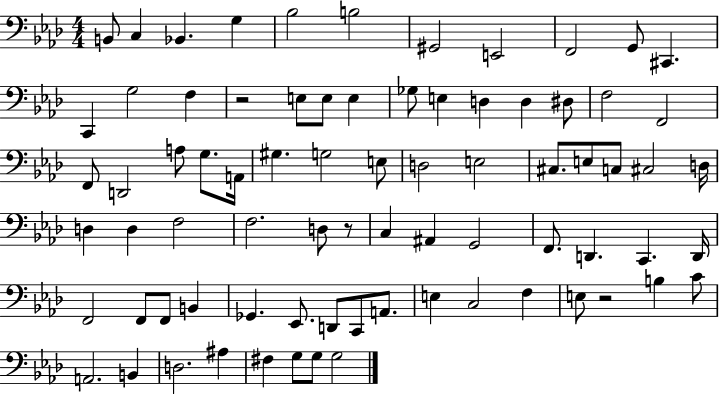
B2/e C3/q Bb2/q. G3/q Bb3/h B3/h G#2/h E2/h F2/h G2/e C#2/q. C2/q G3/h F3/q R/h E3/e E3/e E3/q Gb3/e E3/q D3/q D3/q D#3/e F3/h F2/h F2/e D2/h A3/e G3/e. A2/s G#3/q. G3/h E3/e D3/h E3/h C#3/e. E3/e C3/e C#3/h D3/s D3/q D3/q F3/h F3/h. D3/e R/e C3/q A#2/q G2/h F2/e. D2/q. C2/q. D2/s F2/h F2/e F2/e B2/q Gb2/q. Eb2/e. D2/e C2/e A2/e. E3/q C3/h F3/q E3/e R/h B3/q C4/e A2/h. B2/q D3/h. A#3/q F#3/q G3/e G3/e G3/h